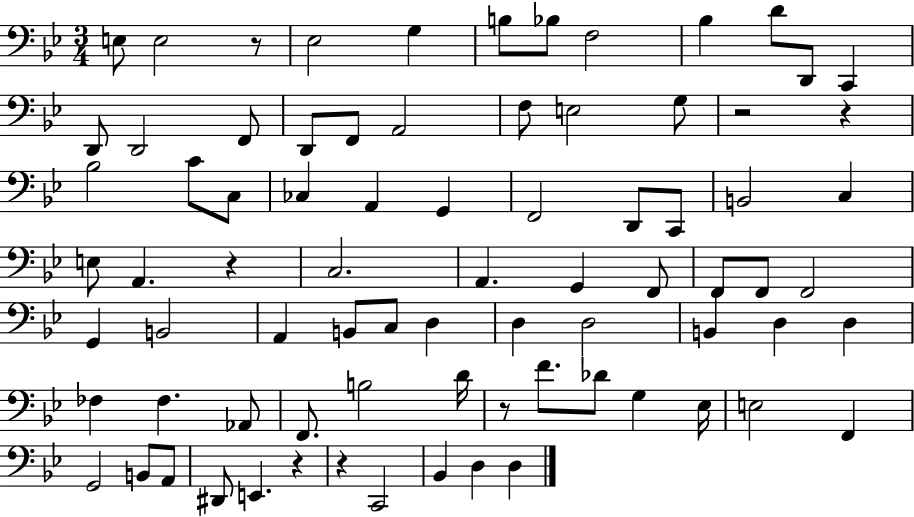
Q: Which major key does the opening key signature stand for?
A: Bb major